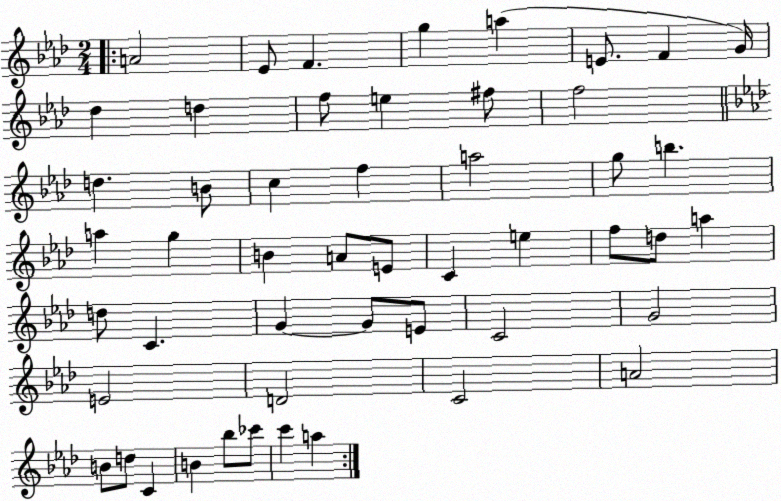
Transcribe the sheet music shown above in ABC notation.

X:1
T:
M:2/4
L:1/8
K:Ab
|: =A4 | E F3 | g2 (=a2 | =E3/2 F2 G/2) |
d2 =d2 | f =e2 ^f | f4 ||
K:Ab
=d3 =B | c2 f2 | =a4 | g =b3 |
=a2 g2 | =B2 =A =E | C2 =e2 | f =d =a2 |
=d C3 | G2- G =E | C4 | G4 |
=E4 | =D4 | C4 | =A4 |
=B =d C2 | =B2 _b _c' | c'2 =a2 :|